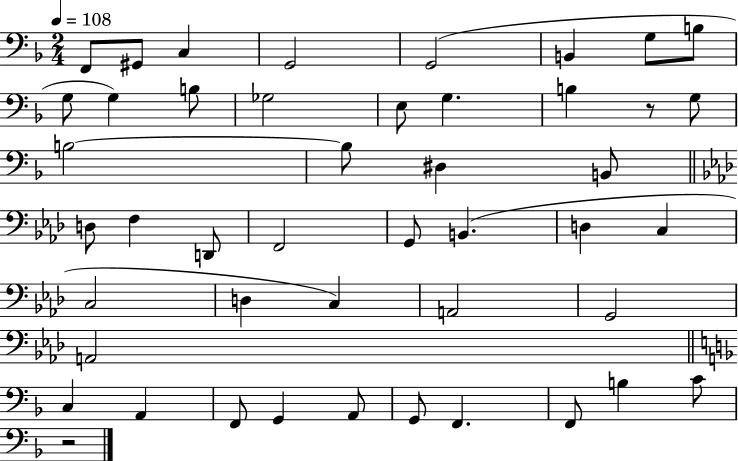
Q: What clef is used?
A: bass